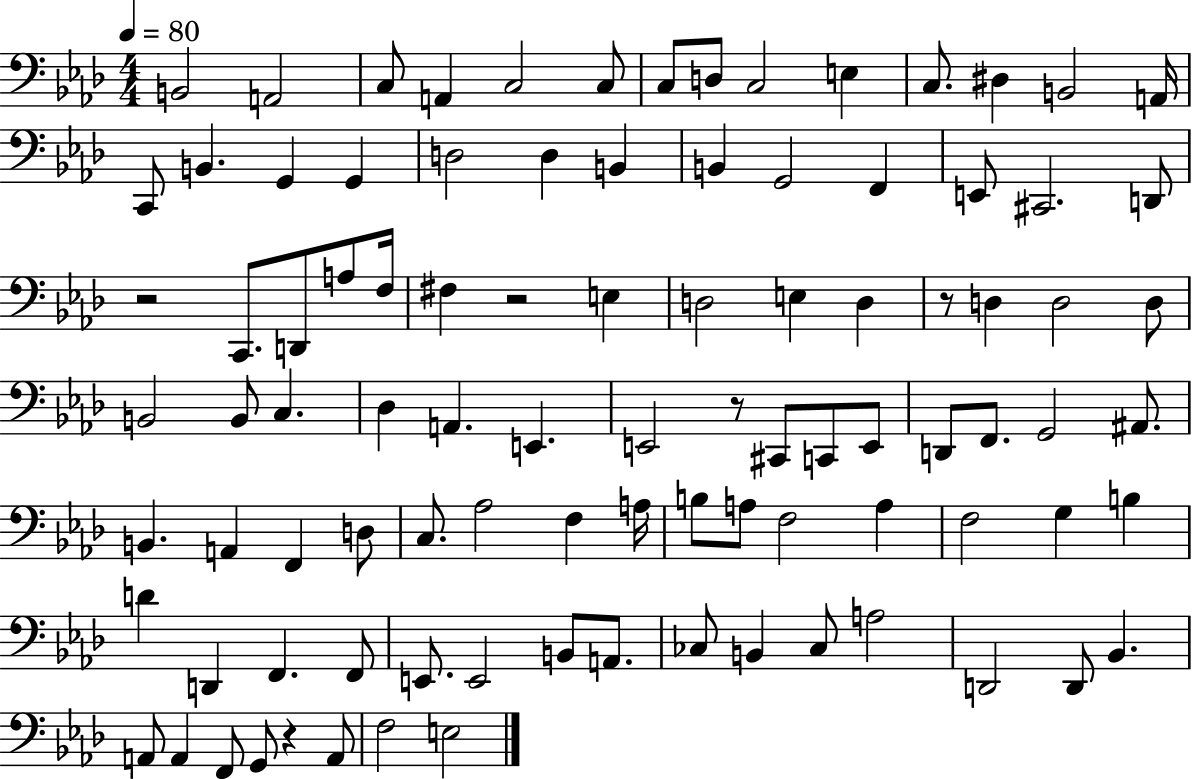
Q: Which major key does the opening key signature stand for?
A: Ab major